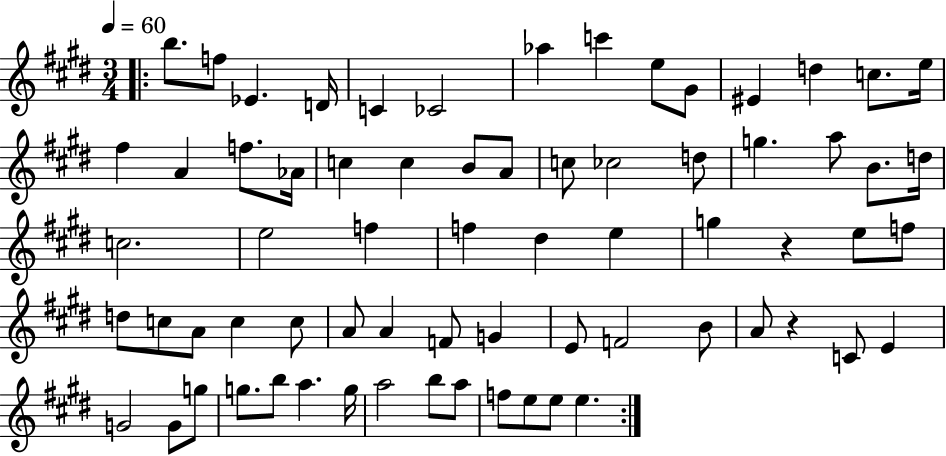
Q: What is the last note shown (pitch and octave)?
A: E5